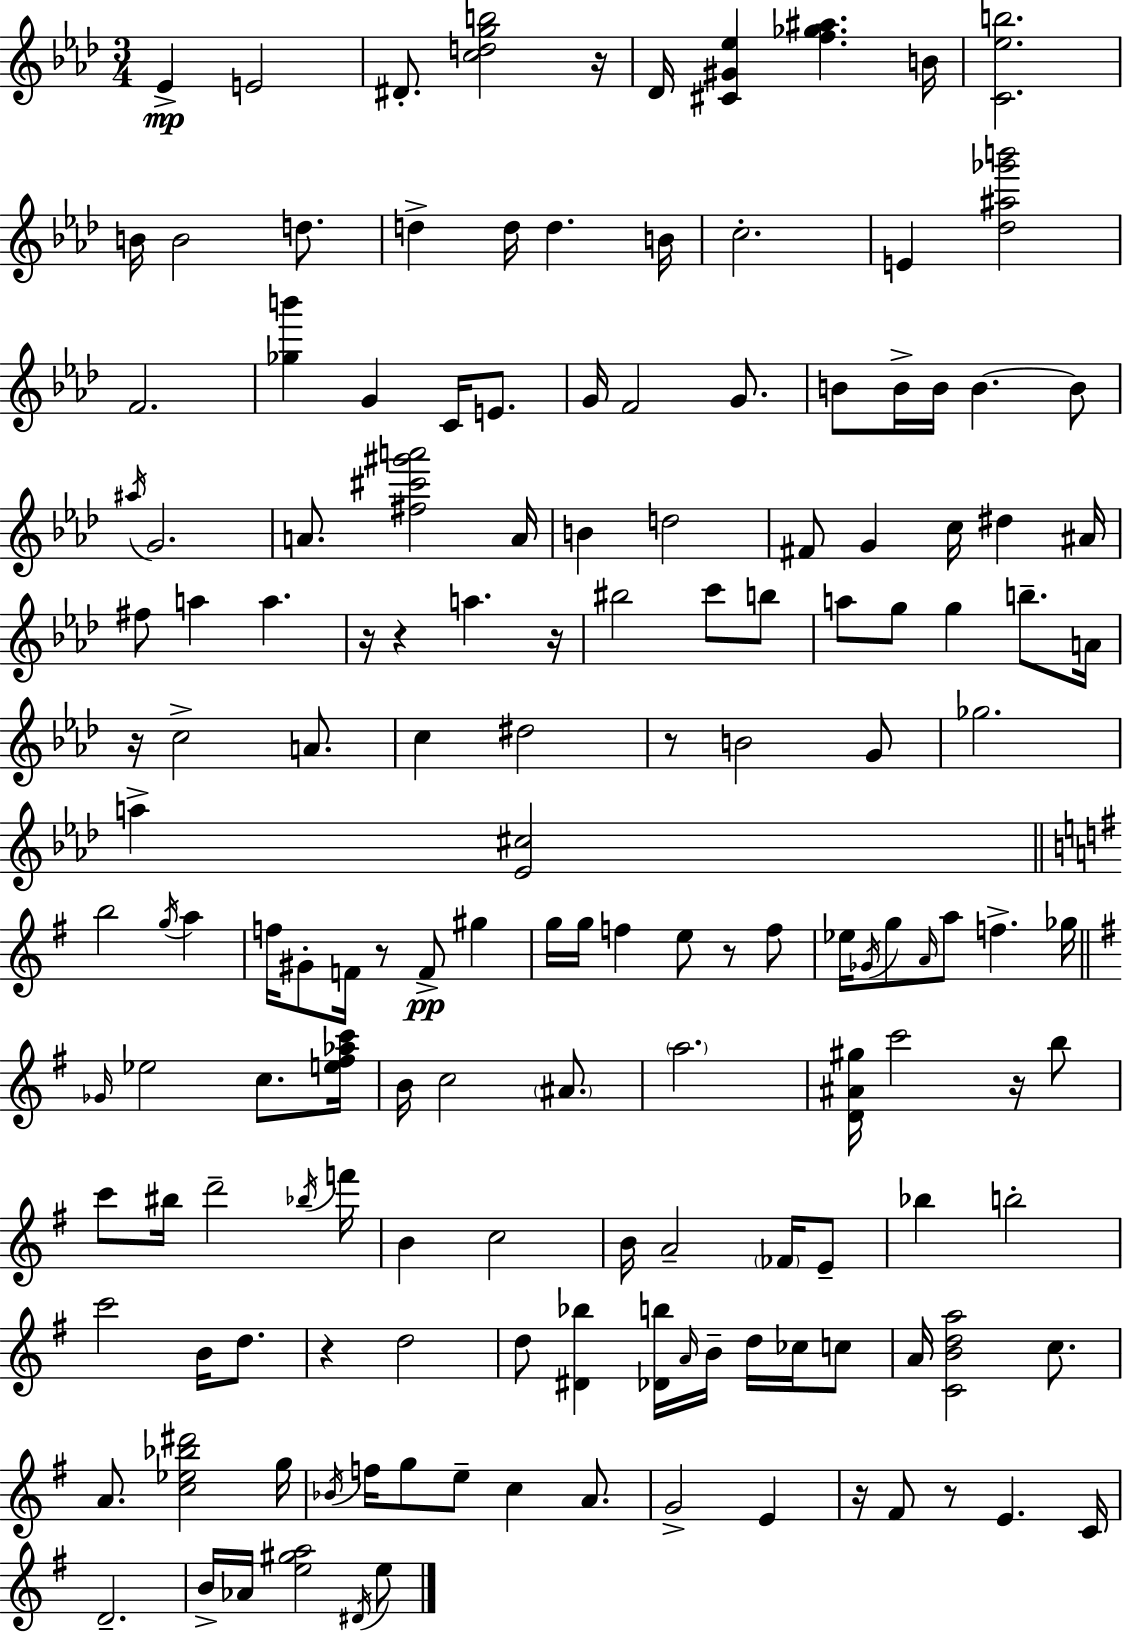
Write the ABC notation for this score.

X:1
T:
M:3/4
L:1/8
K:Ab
!mp!!accent!E2 =E4 | .^D3/2 [c=dg=b]4 z/2 | D/2 [^C^Ge]2 [f_g^a]3 =B/2 | [Ce=b]6 |
=B/2 =B4 =d3/2 | !accent!=d2 =d/2 =d3 =B/2 | .c6 | =E2 [d^a_g'=b']4 |
F6 | [_g=b']2 =G2 C/2 =E3/2 | G/2 F4 G3/2 | =B !accent!=B/2 =B/2 =B3- =B |
{/^a/2} G6 | =A3/2 [^f^c'^g'=a']4 =A/2 | =B2 =d4 | ^F G2 c/2 ^d2 ^A/2 |
^f =a2 =a3 | z/2 z2 =a3 z/2 | ^b4 c' =b | =a g g2 !tenuto!=b3/2 =A/2 |
z/2 !accent!c4 =A3/2 | c2 ^d4 | z =B4 G | _g6 |
!accent!=a2 [E^c]4 ||
K:G
b4 {/g/2} a2 | =f/2 .^G =F/2 z !pp!!accent!=F ^g2 | g/2 g/2 =f2 e z =f | _e/2 {/_G/2} =g {A/2} a !accent!=f3 _g/2 ||
K:Em
{_G/2} _e4 c3/2 [=ef_ac']/2 | B/2 c4 ^A3/2 | a6 | [D^A^g]/2 c'4 z/2 b |
c' ^b/2 !tenuto!d'4 {/_b/2} =f'/2 | B2 c4 | B/2 !tenuto!A4 _F/2 !tenuto!E | _b2 .=b4 |
c'4 B/2 d3/2 | z2 d4 | d [^D_b]2 [_D=b]/2 {A/2} !tenuto!=B/2 =d/2 _c/2 =c | A/2 [CBda]4 c3/2 |
A3/2 [c_e_b^d']4 g/2 | {/_B/2} =f/2 g !tenuto!e c2 A3/2 | !accent!G4 E2 | z/2 F z E3 C/2 |
!tenuto!D6 | !accent!B/2 _A/2 [e^g=a]4 {/^D/2} e |]